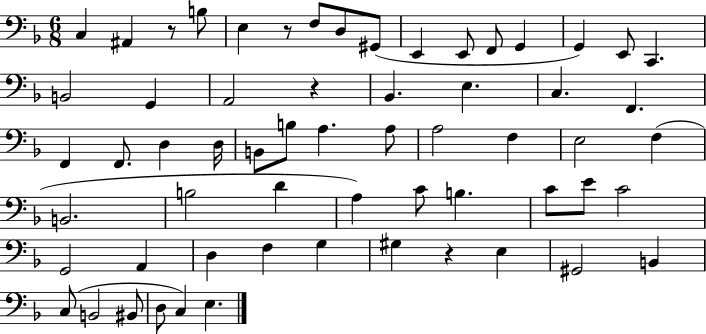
{
  \clef bass
  \numericTimeSignature
  \time 6/8
  \key f \major
  c4 ais,4 r8 b8 | e4 r8 f8 d8 gis,8( | e,4 e,8 f,8 g,4 | g,4) e,8 c,4. | \break b,2 g,4 | a,2 r4 | bes,4. e4. | c4. f,4. | \break f,4 f,8. d4 d16 | b,8 b8 a4. a8 | a2 f4 | e2 f4( | \break b,2. | b2 d'4 | a4) c'8 b4. | c'8 e'8 c'2 | \break g,2 a,4 | d4 f4 g4 | gis4 r4 e4 | gis,2 b,4 | \break c8( b,2 bis,8 | d8 c4) e4. | \bar "|."
}